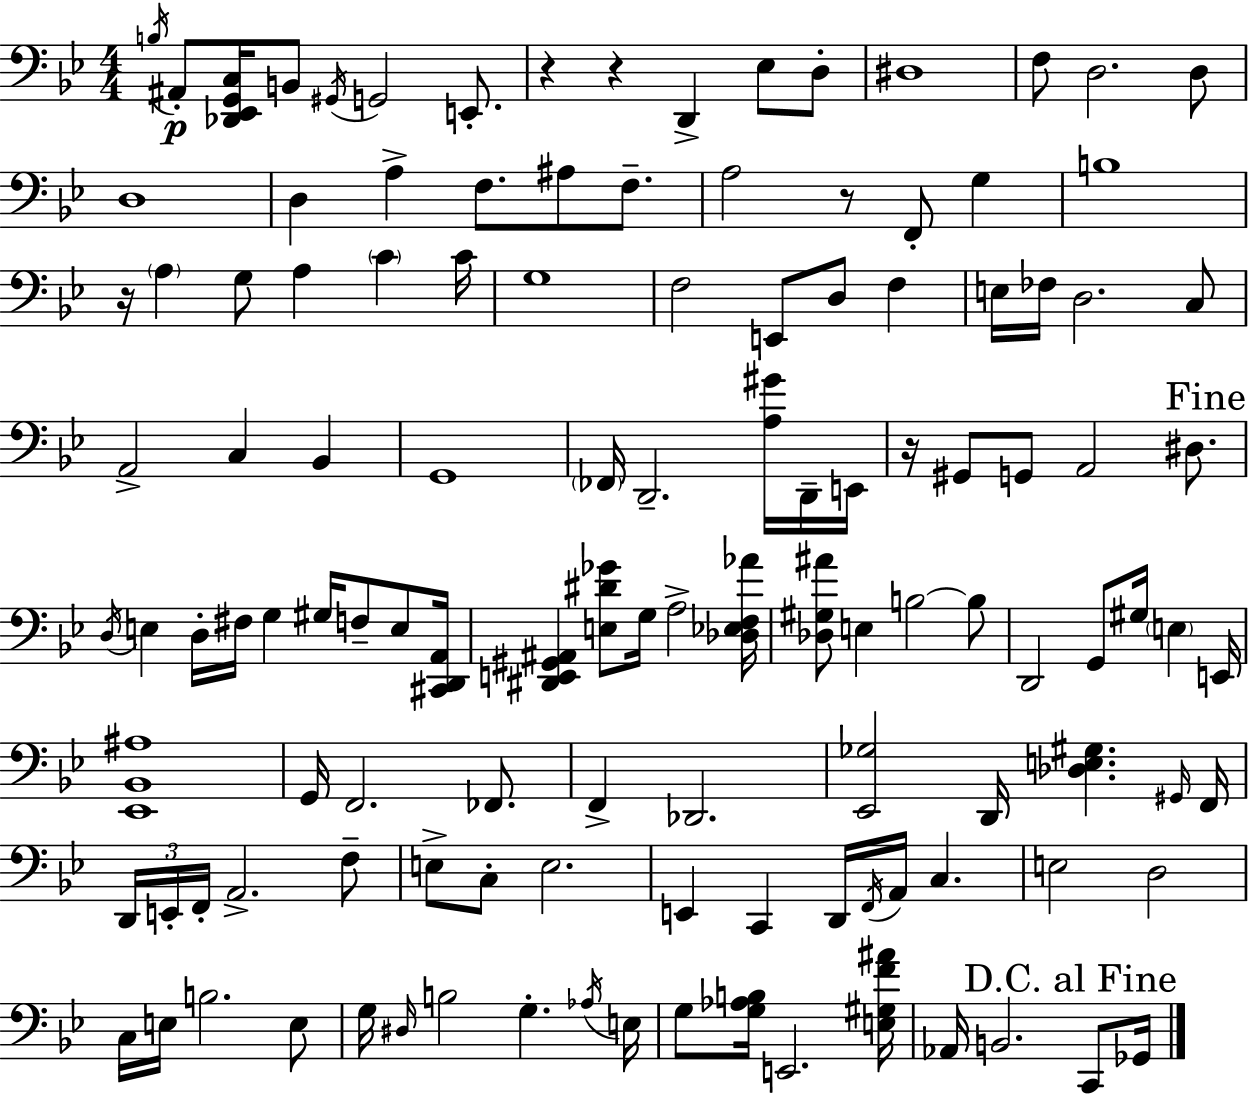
{B3/s} A#2/e [Db2,Eb2,G2,C3]/s B2/e {G#2/s} G2/h E2/e. R/q R/q D2/q Eb3/e D3/e D#3/w F3/e D3/h. D3/e D3/w D3/q A3/q F3/e. A#3/e F3/e. A3/h R/e F2/e G3/q B3/w R/s A3/q G3/e A3/q C4/q C4/s G3/w F3/h E2/e D3/e F3/q E3/s Fb3/s D3/h. C3/e A2/h C3/q Bb2/q G2/w Fb2/s D2/h. [A3,G#4]/s D2/s E2/s R/s G#2/e G2/e A2/h D#3/e. {D3/s} E3/q D3/s F#3/s G3/q G#3/s F3/e E3/e [C#2,D2,A2]/s [D#2,E2,G#2,A#2]/q [E3,D#4,Gb4]/e G3/s A3/h [Db3,Eb3,F3,Ab4]/s [Db3,G#3,A#4]/e E3/q B3/h B3/e D2/h G2/e G#3/s E3/q E2/s [Eb2,Bb2,A#3]/w G2/s F2/h. Fb2/e. F2/q Db2/h. [Eb2,Gb3]/h D2/s [Db3,E3,G#3]/q. {G#2/s} F2/s 3(D2/s E2/s F2/s) A2/h. F3/e E3/e C3/e E3/h. E2/q C2/q D2/s {F2/s} A2/s C3/q. E3/h D3/h C3/s E3/s B3/h. E3/e G3/s {D#3/s} B3/h G3/q. {Ab3/s} E3/s G3/e [G3,Ab3,B3]/s E2/h. [E3,G#3,F4,A#4]/s Ab2/s B2/h. C2/e Gb2/s